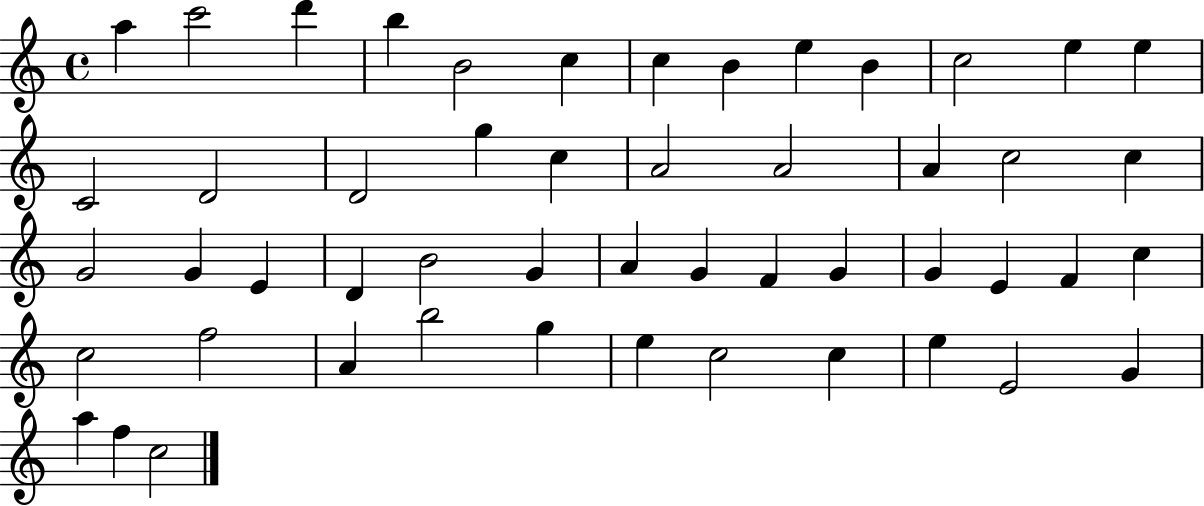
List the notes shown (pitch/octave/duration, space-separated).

A5/q C6/h D6/q B5/q B4/h C5/q C5/q B4/q E5/q B4/q C5/h E5/q E5/q C4/h D4/h D4/h G5/q C5/q A4/h A4/h A4/q C5/h C5/q G4/h G4/q E4/q D4/q B4/h G4/q A4/q G4/q F4/q G4/q G4/q E4/q F4/q C5/q C5/h F5/h A4/q B5/h G5/q E5/q C5/h C5/q E5/q E4/h G4/q A5/q F5/q C5/h